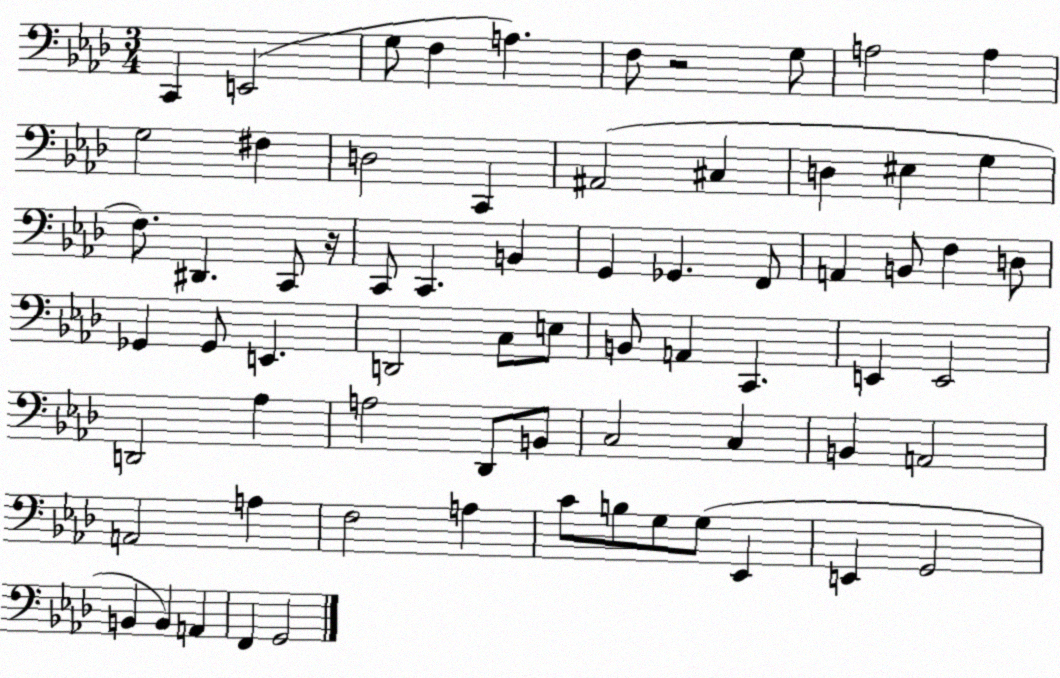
X:1
T:
M:3/4
L:1/8
K:Ab clef=bass
C,,2 (=E,,4 | G, F,2 =A,3) | F, z4 G, | =A,4 =A,2 |
G,4 ^F,2 | =D,4 C,,2 | (^A,,4 ^C,2 | =D,2 ^E,2 G,2 |
F,3/2) ^D,,3 C,, z/2 | C,, C,,3 =B,,2 | G,,2 _G,,3 F,, | =A,,2 =B,, F,2 =D, |
_G,,2 _G,, =E,,3 | =D,,4 C, =E, | =B,, =A,,2 C,,3 | =E,,2 =E,,4 |
=D,,4 A,2 | =A,4 D,, =B,, | C,4 C,2 | =B,,2 =A,,4 |
=A,,4 =A,2 | F,4 =A,2 | C =B, G, (G, E,,2 | =E,,2 G,,4 |
=B,,2 =B,,2) =A,,2 | F,,2 G,,4 |]